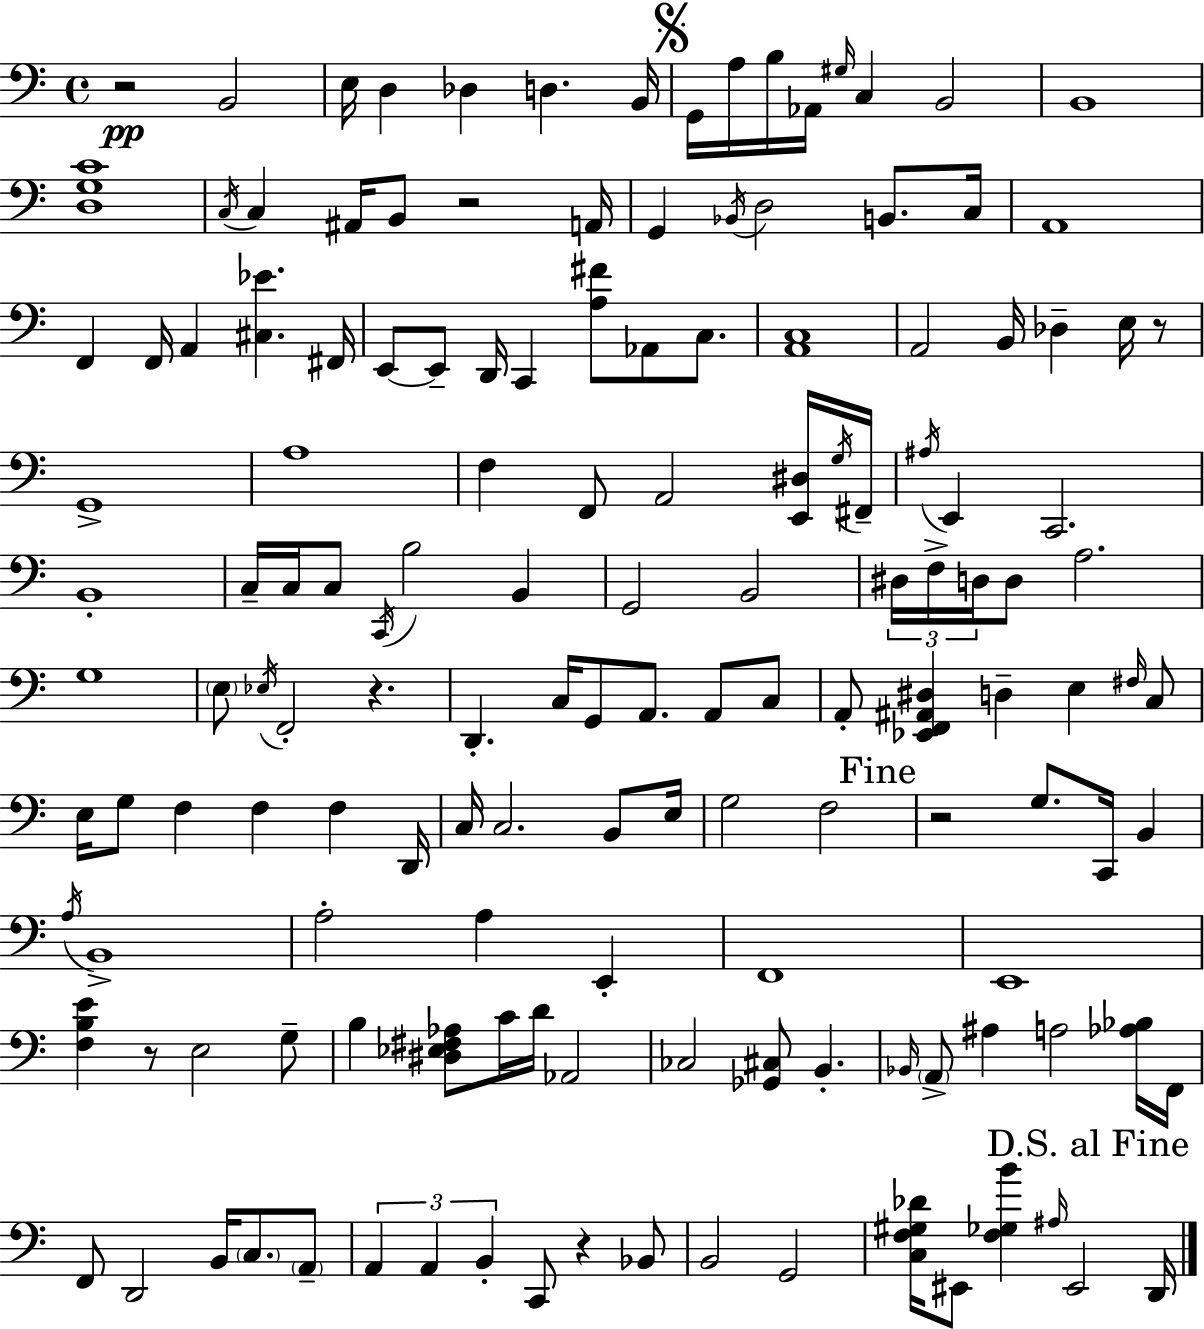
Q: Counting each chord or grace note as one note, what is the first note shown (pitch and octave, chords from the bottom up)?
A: B2